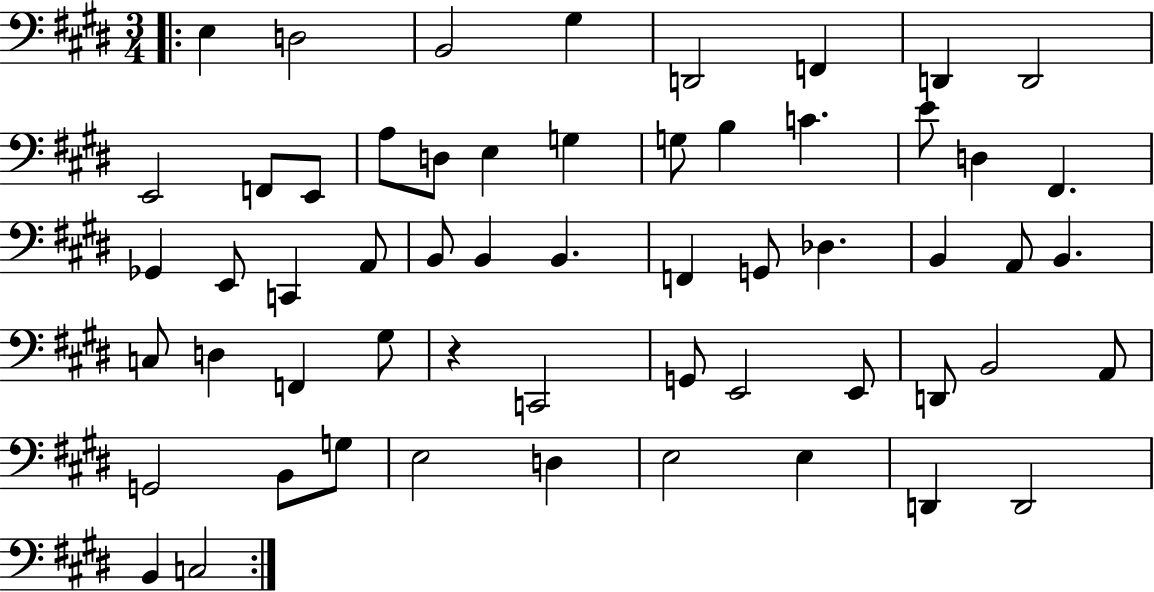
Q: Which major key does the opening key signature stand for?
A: E major